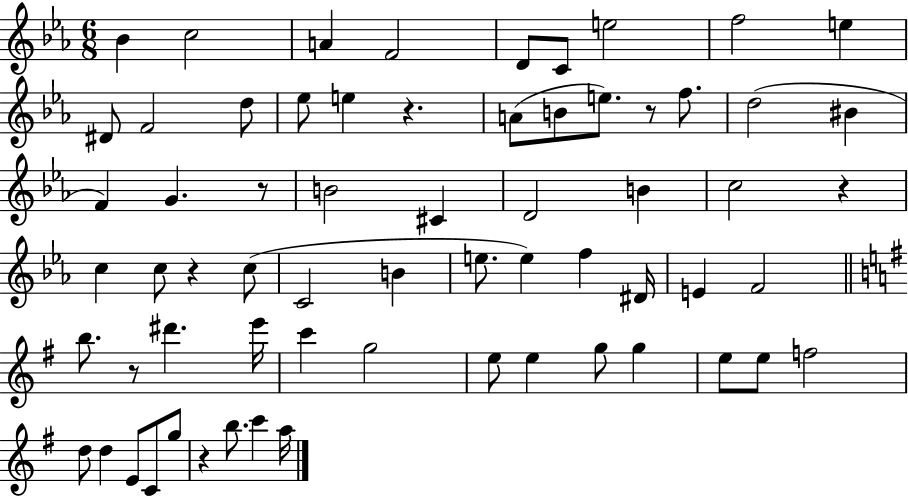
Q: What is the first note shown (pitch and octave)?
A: Bb4